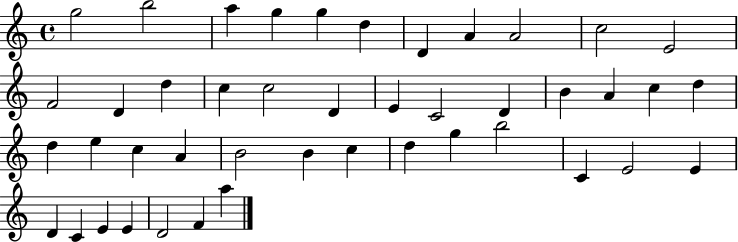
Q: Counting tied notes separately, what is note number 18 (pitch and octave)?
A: E4